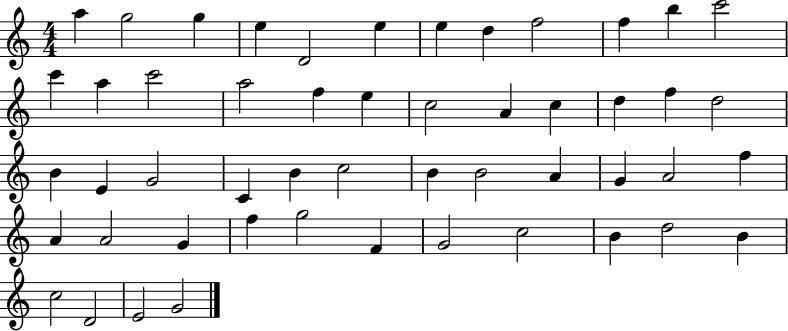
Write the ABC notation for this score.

X:1
T:
M:4/4
L:1/8
K:C
a2 g4 g2 | e2 D4 e2 | e2 d2 f4 | f2 b2 c'4 |
c'2 a2 c'4 | a4 f2 e2 | c4 A2 c2 | d2 f2 d4 |
B2 E2 G4 | C2 B2 c4 | B2 B4 A2 | G2 A4 f2 |
A2 A4 G2 | f2 g4 F2 | G4 c4 | B2 d4 B2 |
c4 D4 | E4 G4 |]